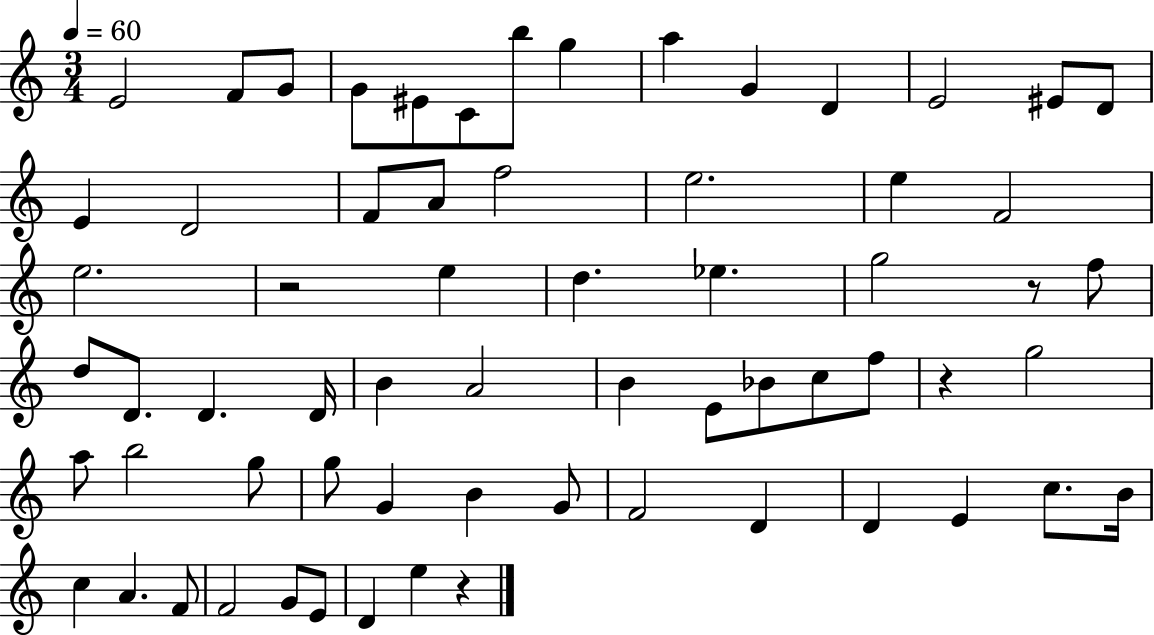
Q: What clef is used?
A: treble